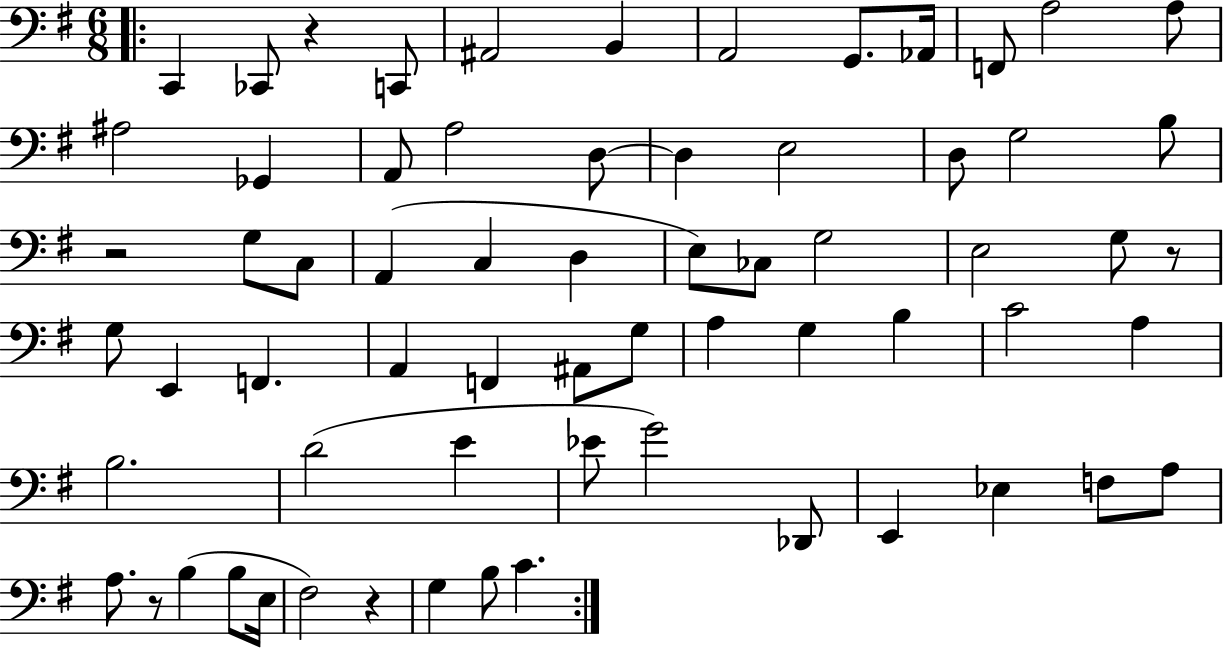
X:1
T:
M:6/8
L:1/8
K:G clef=bass
|: C,,2 _C,, z2 =C,, | ^A,,4 B,,2 | A,,4 G,,3/2 _A,,/2 | =F,, A,4 A, |
^A,4 _G,,2 | A,, A,4 D,- | D,2 E,4 | D, G,4 B, |
z4 G, C, | (A,,2 C,2 D,2 | E,) _C, G,4 | E,4 G, z |
G, E,,2 =F,,3 | A,,2 =F,,2 ^A,, G, | A,2 G,2 B,2 | C4 A,2 |
B,6 | (D4 E2 | _E G4) _D,, | E,,2 _E,2 =F, A, |
A,3/2 z (B,2 B, E,/2 | F,4) z2 | G,2 B, C3 :|